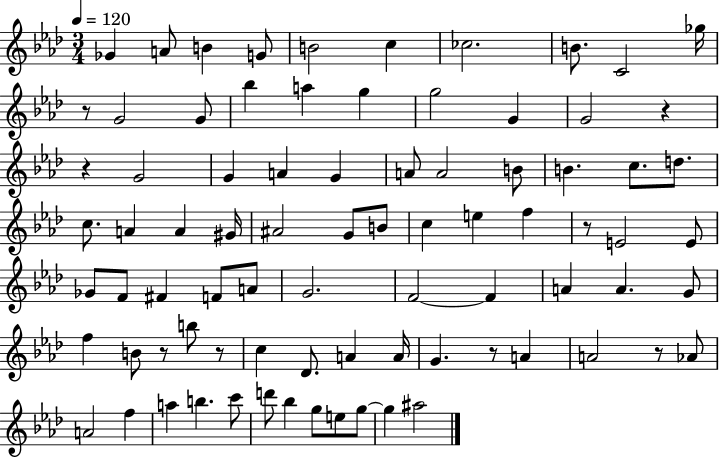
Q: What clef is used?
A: treble